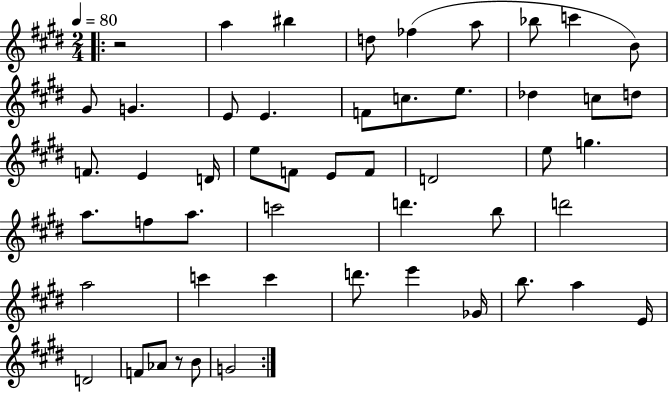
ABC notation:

X:1
T:
M:2/4
L:1/8
Q:1/4=80
K:E
|: z4 | a2 ^b2 | =d (_f2 a | _b =c'2 =B) |
G =G3 | E E3 | =F =c3/2 e3/2 | _d2 =c =d |
=F3/2 E2 =D/2 | e =F E =F | =D4 | e =g3 |
a3/2 =f a3/2 | =c'4 | =d'3 b | =d'4 |
a4 | =c'2 =c'2 | =d'3/2 e'2 _G/2 | b3/2 a2 E/2 |
=D4 | =F _A z B | =G4 :|